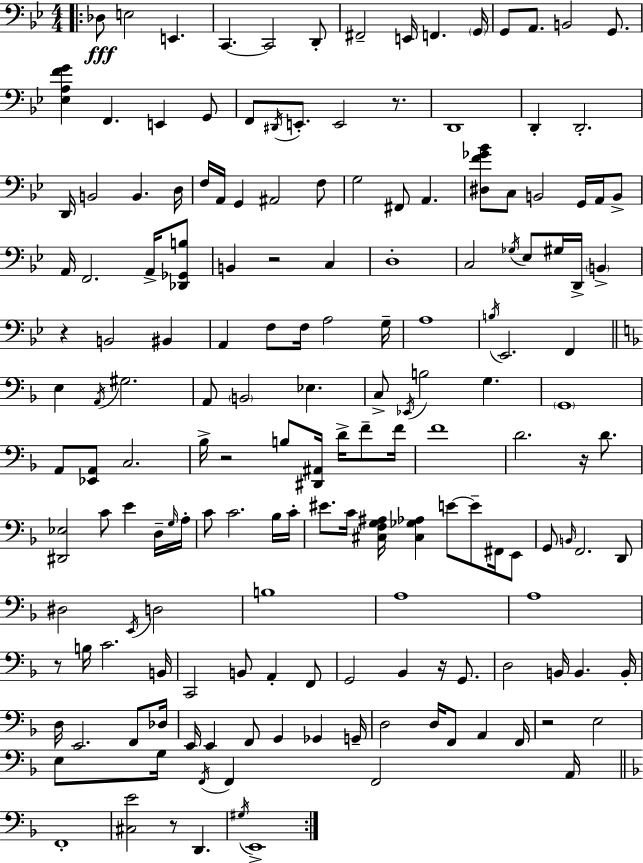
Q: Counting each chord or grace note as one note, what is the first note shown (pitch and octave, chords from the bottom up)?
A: Db3